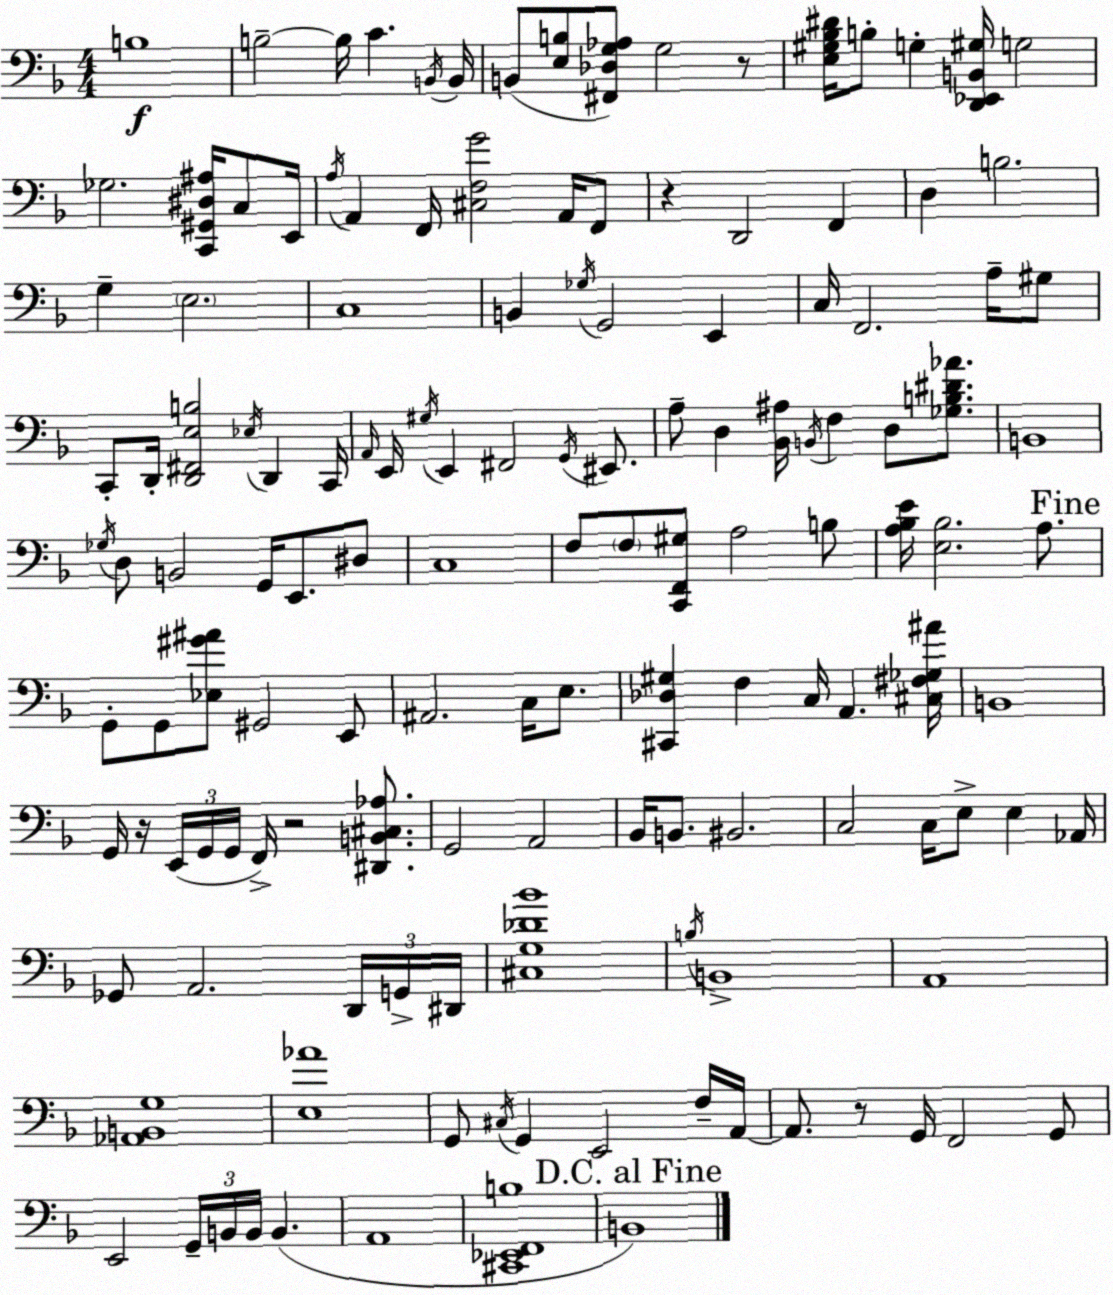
X:1
T:
M:4/4
L:1/8
K:Dm clef=bass
!f!=B,8 | !tenuto!=B,4- =B,/2 C3 {/=B,,/2} =B,,/2 | (=B,, [E,=B,] [^F,,_D,G,_A,]) G,4 z | [E,^G,B,^D]/2 .=B, .=G,2 [=D,,_E,,=B,,^G,]/2 =G,4 |
_G,6 [C,,^G,,^D,^A,]/2 C, E,,/2 | {/A,/2} A,,2 F,,/2 [^C,F,G]4 A,,/2 F,, | z2 D,,4 F,,2 | D,2 =B,6 |
!tenuto!G,2 E,6 | C,8 | =B,,2 {/_G,/2} =G,,4 E,,2 | C,/2 F,,6 !tenuto!A,/2 ^G, |
.C,, .D,,/2 [D,,^F,,E,=B,]4 {/_E,/2} D,,2 C,,/2 | {A,,/2} E,,/2 {/^G,/2} E,,2 ^F,,4 {/=G,,/2} ^E,,3/2 | !tenuto!A, D,2 [B,,^A,]/2 {/=B,,/2} F,2 D, [_G,=B,^D_A]3/2 | =B,,8 |
{/_G,/2} D, =B,,4 =G,,/2 E,,3/2 ^D, | C,8 | F, F, [C,,F,,^G,] A,4 =B, | [A,B,E]/2 [E,B,]6 A,3/2 "^Fine"|
.G,, G,, [_E,^G^A] ^G,,4 =E,, | ^A,,6 C,/2 E,3/2 | [^C,,_D,^G,]2 F,2 =C,/2 A,,3 [^C,^F,_G,^A]/2 | =B,,8 |
G,,/2 z/2 (3(E,,/2 G,,/2 G,,/2 !accent!F,,/2) z4 [^D,,=B,,^C,_A,]3/2 | G,,4 A,,4 | B,,/2 =B,,3/2 ^B,,6 | C,4 C,/2 !accent!E, E,2 _A,,/2 |
_G,, A,,6 (3D,,/2 !accent!=G,,/2 ^D,,/2 | [^C,G,_DB]8 | {/=B,/2} !accent!=B,,8 | A,,8 |
[_A,,=B,,G,]8 | [E,_A]8 | G,, {/^C,/2} G,,2 E,,4 !tenuto!F,/2 A,,/2- | A,,3/2 z G,,/2 F,,4 G,, |
E,,4 (3!tenuto!G,,/2 =B,,/2 =B,,/2 (=B,,3 | A,,8 | [^C,,_E,,F,,=B,]8 | =B,,8) "^D.C. al Fine"|]